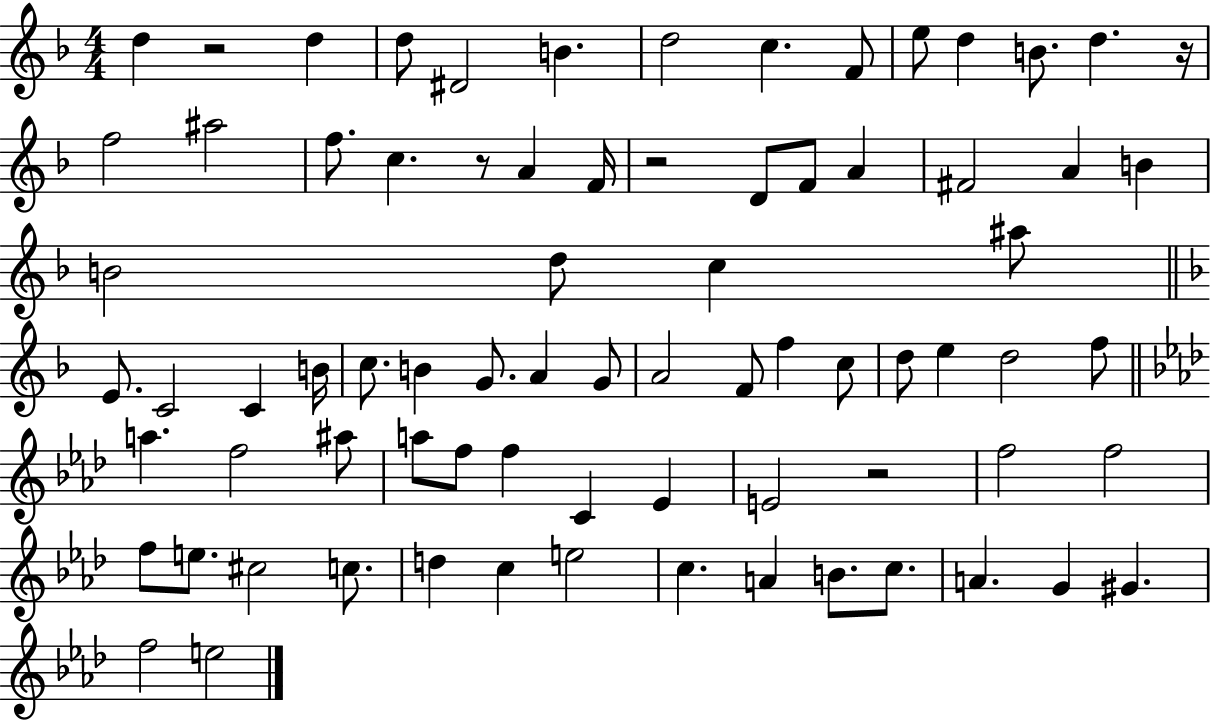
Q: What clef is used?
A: treble